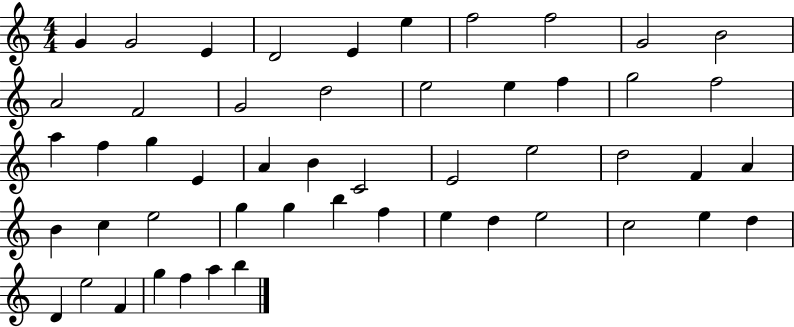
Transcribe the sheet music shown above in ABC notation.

X:1
T:
M:4/4
L:1/8
K:C
G2 G4 E2 | D4 E2 e2 | f4 f4 | G4 B4 |
A4 F4 | G4 d4 | e4 e2 f2 | g4 f4 |
a2 f2 g2 E2 | A2 B2 C4 | E4 e4 | d4 F2 A2 |
B2 c2 e4 | g2 g2 b2 f2 | e2 d2 e4 | c4 e2 d2 |
D2 e4 F2 | g2 f2 a2 b2 |]